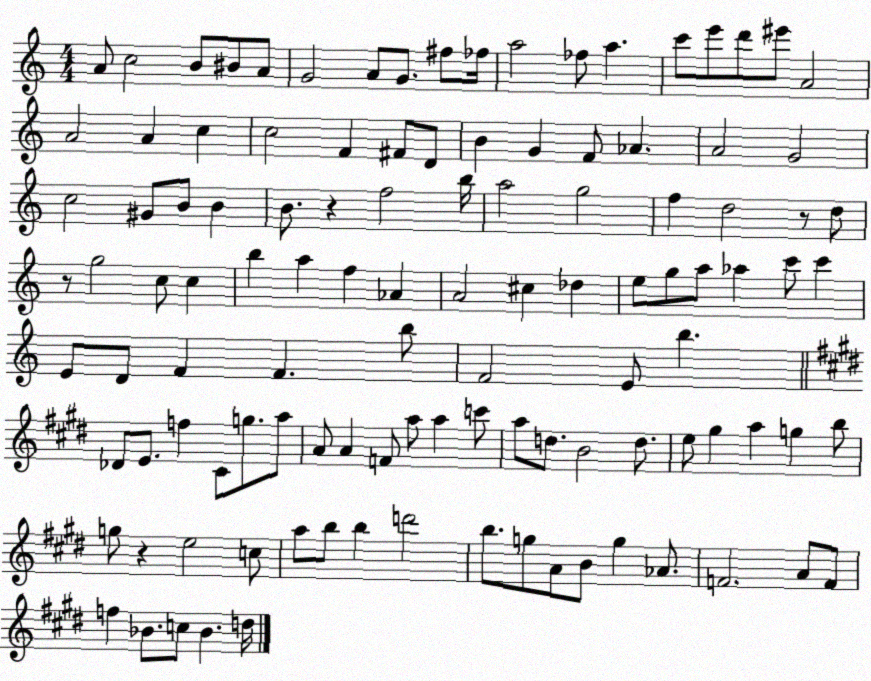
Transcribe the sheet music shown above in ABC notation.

X:1
T:
M:4/4
L:1/8
K:C
A c4 B ^B A | G4 A G3/2 ^f _f/2 | a4 _f a3 | c' e' d' ^e' A4 |
A4 A2 c2 | c4 F2 ^F D | B2 G2 F _A3 | A4 G4 |
c4 ^G B B2 | B3/2 z2 f4 b/2 | a4 g4 | f2 d4 z d |
z g4 c c2 | b2 a2 f2 _A2 | A4 ^c2 _d2 | e g a _a2 c' c'2 |
E D F2 F3 b | F4 E b3 ||
K:E
_D E3/2 =f2 C =g3/2 a | A A2 =F a a2 =c' | a =d3/2 B4 =d3/2 | e g2 a2 =g2 b |
=g z2 e4 =c | a b b2 =d'4 | b3/2 =g A B =g2 _A3/2 | =F6 A =F |
=f2 _B3/2 =c _B3 =d/2 |]